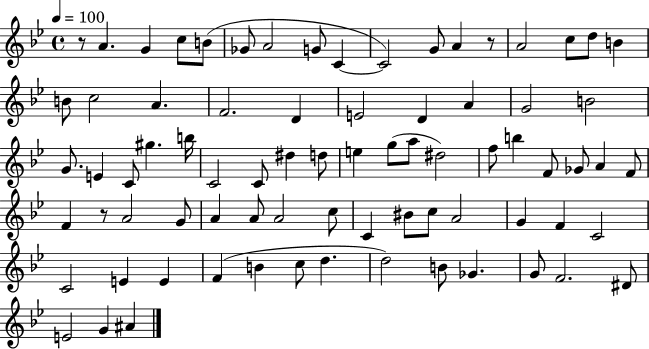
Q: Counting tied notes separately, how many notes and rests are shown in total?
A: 77